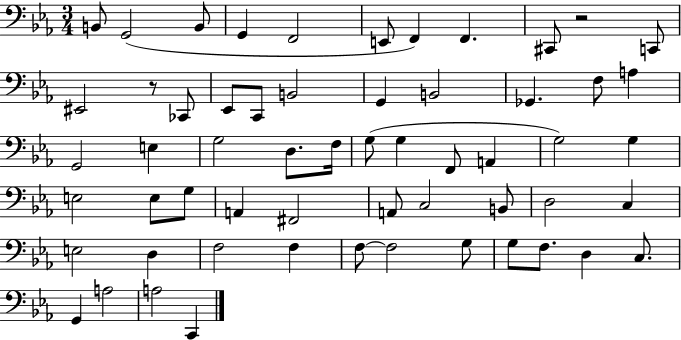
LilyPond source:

{
  \clef bass
  \numericTimeSignature
  \time 3/4
  \key ees \major
  b,8 g,2( b,8 | g,4 f,2 | e,8 f,4) f,4. | cis,8 r2 c,8 | \break eis,2 r8 ces,8 | ees,8 c,8 b,2 | g,4 b,2 | ges,4. f8 a4 | \break g,2 e4 | g2 d8. f16 | g8( g4 f,8 a,4 | g2) g4 | \break e2 e8 g8 | a,4 fis,2 | a,8 c2 b,8 | d2 c4 | \break e2 d4 | f2 f4 | f8~ f2 g8 | g8 f8. d4 c8. | \break g,4 a2 | a2 c,4 | \bar "|."
}